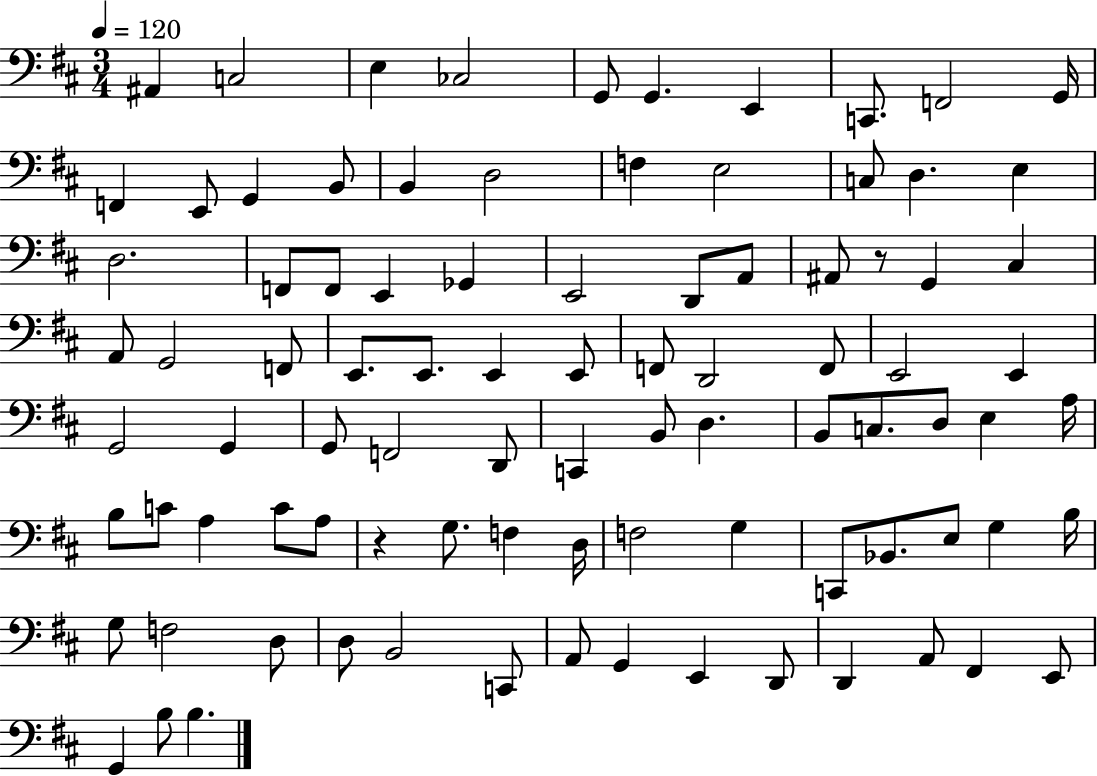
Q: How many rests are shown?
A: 2